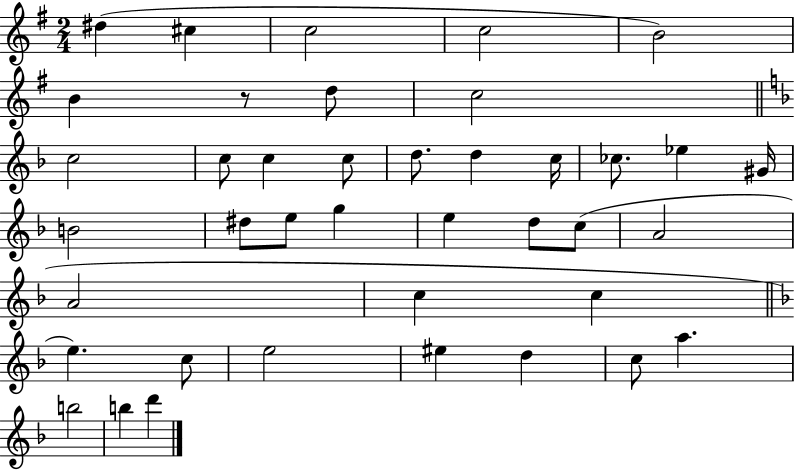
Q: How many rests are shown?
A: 1